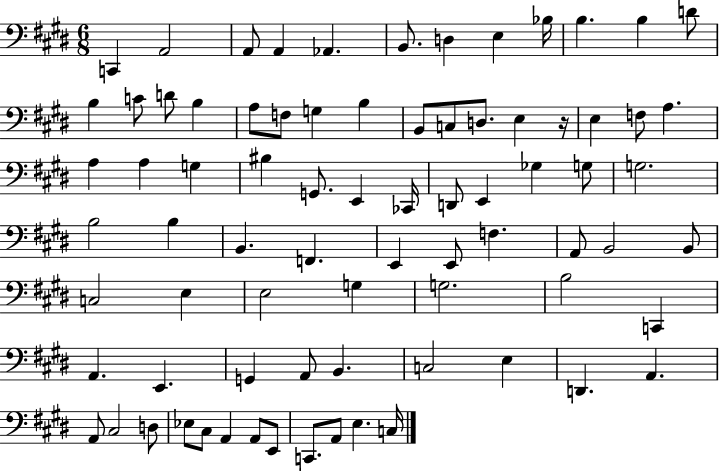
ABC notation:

X:1
T:
M:6/8
L:1/8
K:E clef=bass
=C,,2 A,,4 | A,, A,,2 _A,,3 | B,,3/2 =D,2 E,2 _B,/2 | B,3 B,2 =D |
B,2 =C =D B,2 | A, =F, =G,2 B,2 | B,, =C, =D,3/2 E,2 z/2 | E,2 =F, A,3 |
A,2 A,2 =G,2 | ^B,2 =G,,3/2 E,,2 _C,,/2 | =D,, E,,2 _G,2 =G, | =G,6 |
B,4 B,2 | B,,3 =F,,3 | E,,2 E,, =F,3 | A,, B,,4 B,, |
=C,4 E,2 | E,4 =G,2 | =G,6 | B,4 =C,,2 |
A,,3 E,,3 | =G,,2 A,, B,,3 | =C,4 E,2 | =D,,3 A,,3 |
A,, C,4 =D, | _E, C, A,,2 A,, =E,, | =C,,3/2 A,, E,3 =C,/2 |]